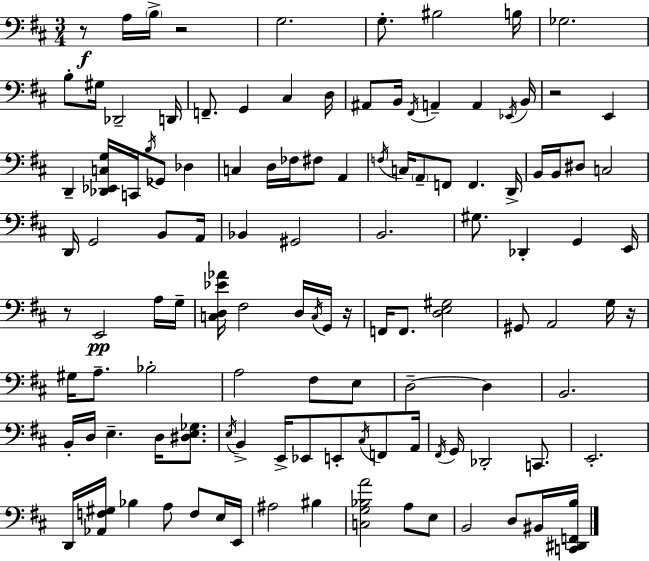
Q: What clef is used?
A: bass